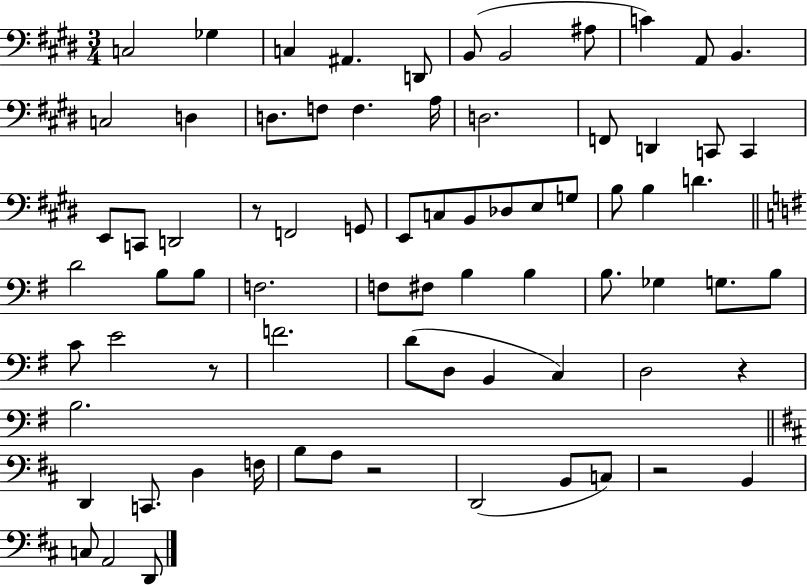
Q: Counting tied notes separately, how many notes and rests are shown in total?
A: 75